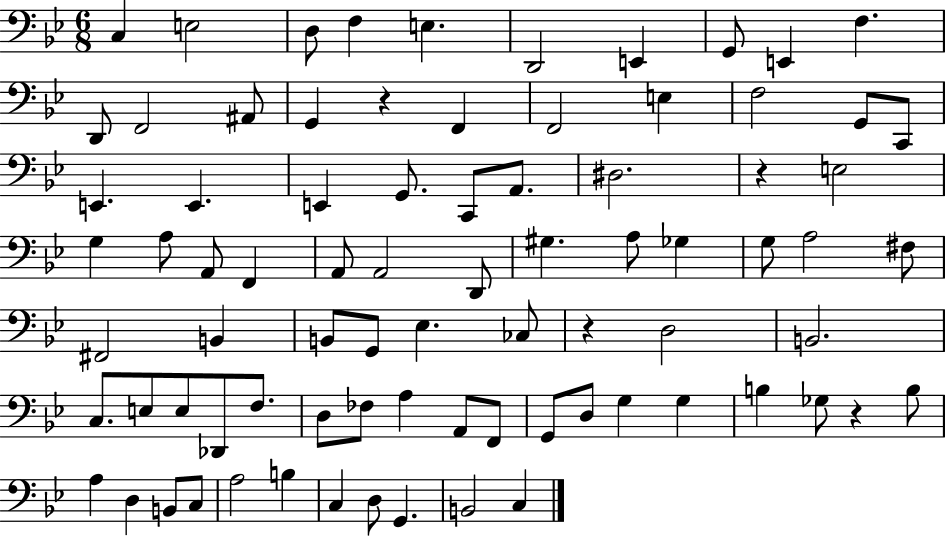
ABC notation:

X:1
T:
M:6/8
L:1/8
K:Bb clef=bass
C,2 =E,4 | D, F,2 =E,3 | D,,4 =E,,2 | G,, =E,,2 F,3 |
D,, F,,4 ^A,, | G,,2 z2 F,,2 | F,,4 =E,2 | F,4 G,, C,, |
=E,,3 =E,,3 | =E,,2 G,,3/2 C,, A,,3/2 | ^D,6 | z2 =E,4 |
G,2 A, A,, F,,2 | A,, A,,4 D,, | ^G,3 A, _G,2 | G, A,4 ^F, |
^F,,4 =B,,2 | =B,, G,, E,3 _C, | z2 D,4 | =B,,6 |
C,3/2 =E, =E, _D,, F,3/2 | D, _F, A,2 A,, =F,, | G,, D, G,2 G,2 | =B,2 _G, z2 =B, |
A,2 D,2 =B,, C, | A,4 =B,2 | C,2 D, G,,3 | =B,,4 C,2 |]